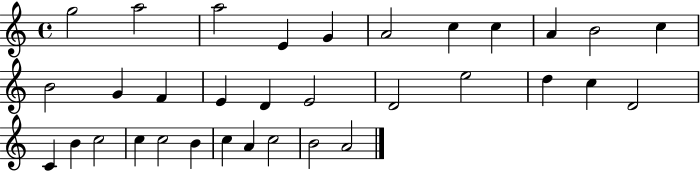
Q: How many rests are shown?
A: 0